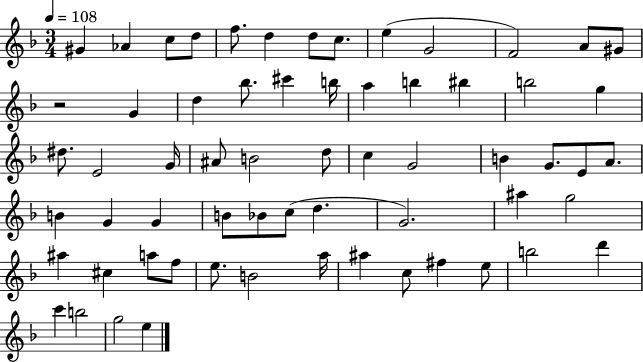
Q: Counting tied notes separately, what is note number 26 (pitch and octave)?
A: G4